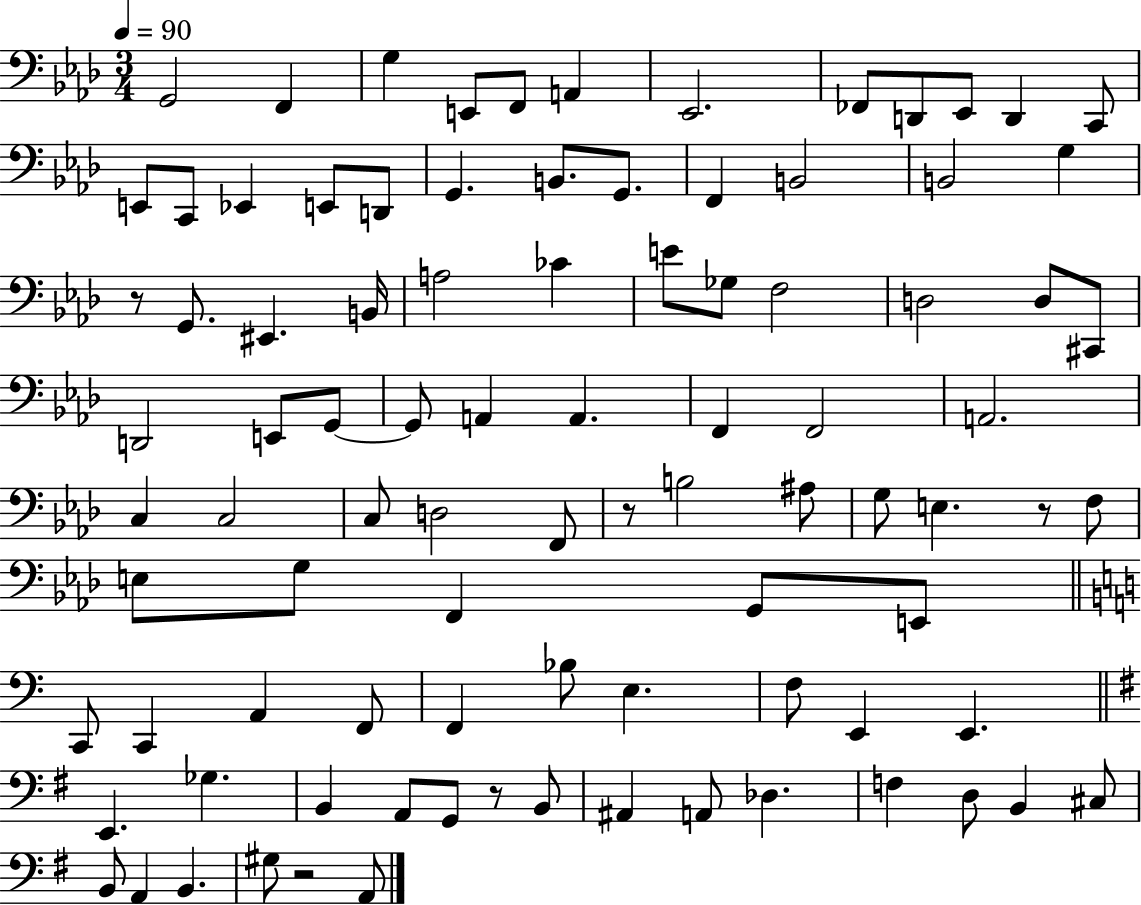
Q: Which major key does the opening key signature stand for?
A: Ab major